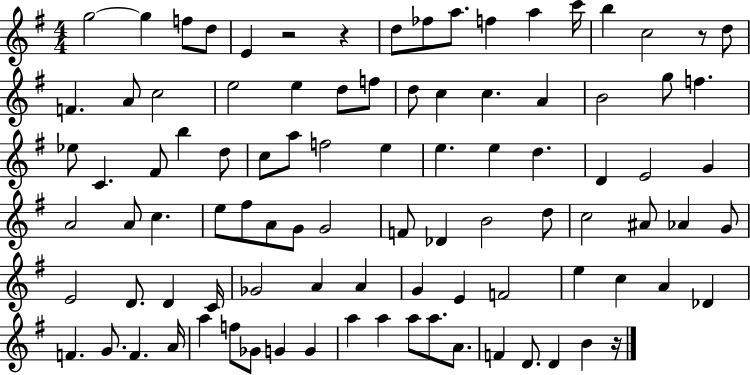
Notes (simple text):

G5/h G5/q F5/e D5/e E4/q R/h R/q D5/e Fb5/e A5/e. F5/q A5/q C6/s B5/q C5/h R/e D5/e F4/q. A4/e C5/h E5/h E5/q D5/e F5/e D5/e C5/q C5/q. A4/q B4/h G5/e F5/q. Eb5/e C4/q. F#4/e B5/q D5/e C5/e A5/e F5/h E5/q E5/q. E5/q D5/q. D4/q E4/h G4/q A4/h A4/e C5/q. E5/e F#5/e A4/e G4/e G4/h F4/e Db4/q B4/h D5/e C5/h A#4/e Ab4/q G4/e E4/h D4/e. D4/q C4/s Gb4/h A4/q A4/q G4/q E4/q F4/h E5/q C5/q A4/q Db4/q F4/q. G4/e. F4/q. A4/s A5/q F5/e Gb4/e G4/q G4/q A5/q A5/q A5/e A5/e. A4/e. F4/q D4/e. D4/q B4/q R/s